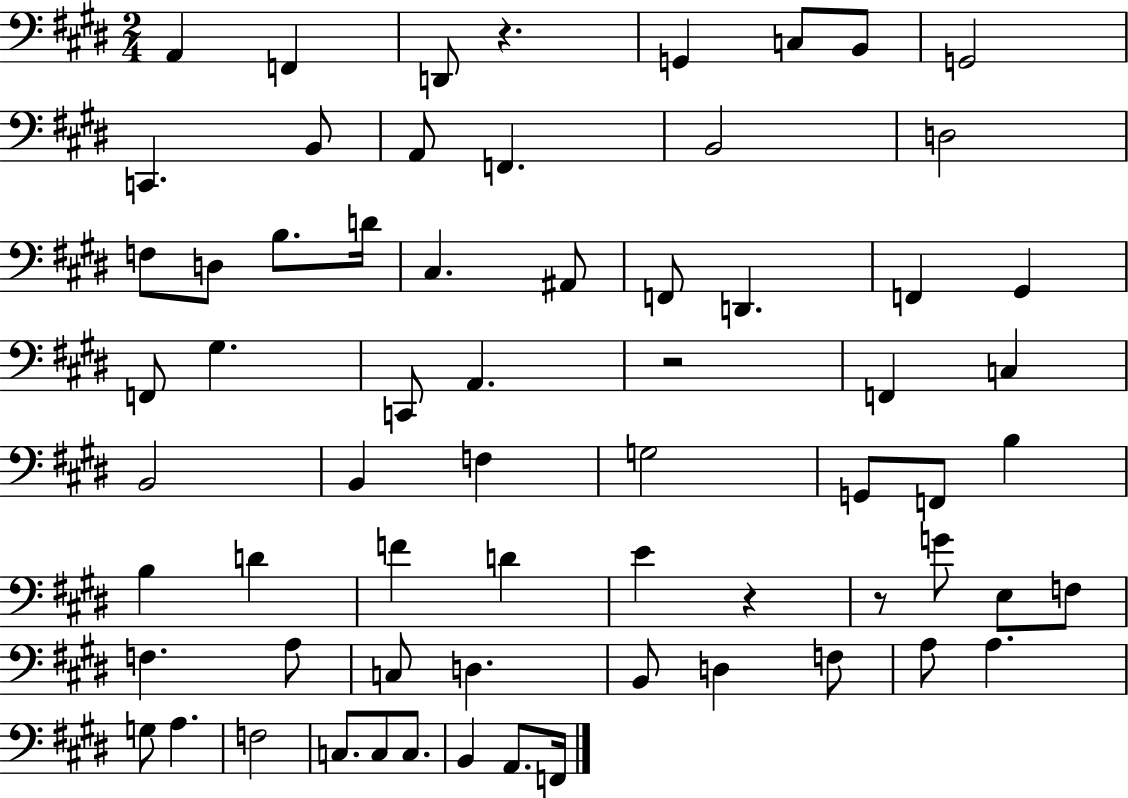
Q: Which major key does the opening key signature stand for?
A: E major